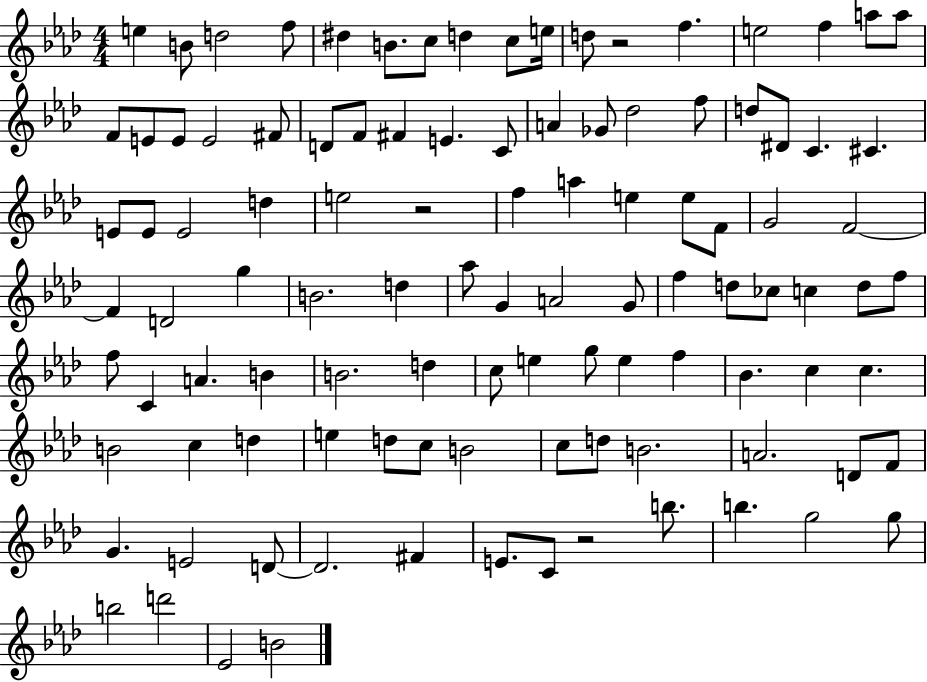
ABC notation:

X:1
T:
M:4/4
L:1/8
K:Ab
=e2 =B =d4 f | ^d2 =B3/2 c =d2 c =e/2 | =d z4 f3 | =e4 f2 =a =a |
F =E =E =E4 ^F | =D F ^F2 =E3 C | =A2 _G d4 f | =d ^D C3 ^C3 |
=E =E =E4 =d2 | =e4 z4 | f2 =a2 =e2 =e F | G4 F4- |
F2 =D4 g2 | =B6 =d2 | a G2 =A4 G | f2 =d _c =c2 =d f |
f C2 =A3 =B2 | =B6 =d2 | c =e2 g =e2 f2 | B3 c2 c3 |
=B4 c2 =d2 | =e2 =d c =B4 | c =d =B6 | =A6 =D F |
G3 =E4 =D- | =D6 ^F2 | =E3/2 C z4 =b3/2 | =b3 g4 g |
=b4 =d'4 | E4 =B4 |]